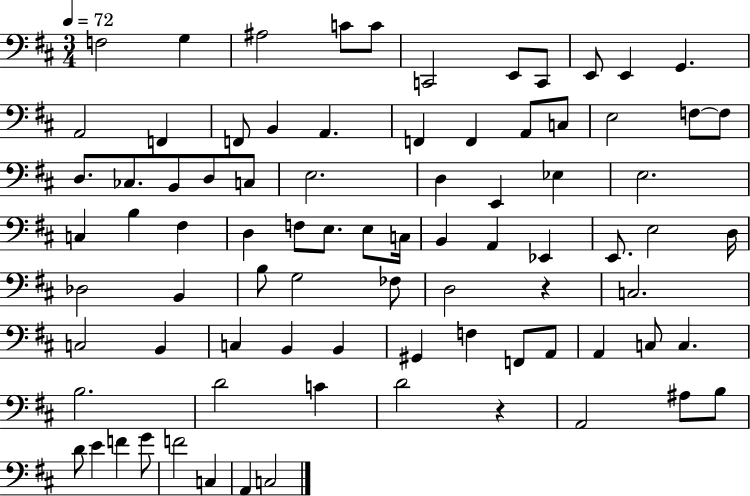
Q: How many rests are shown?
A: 2